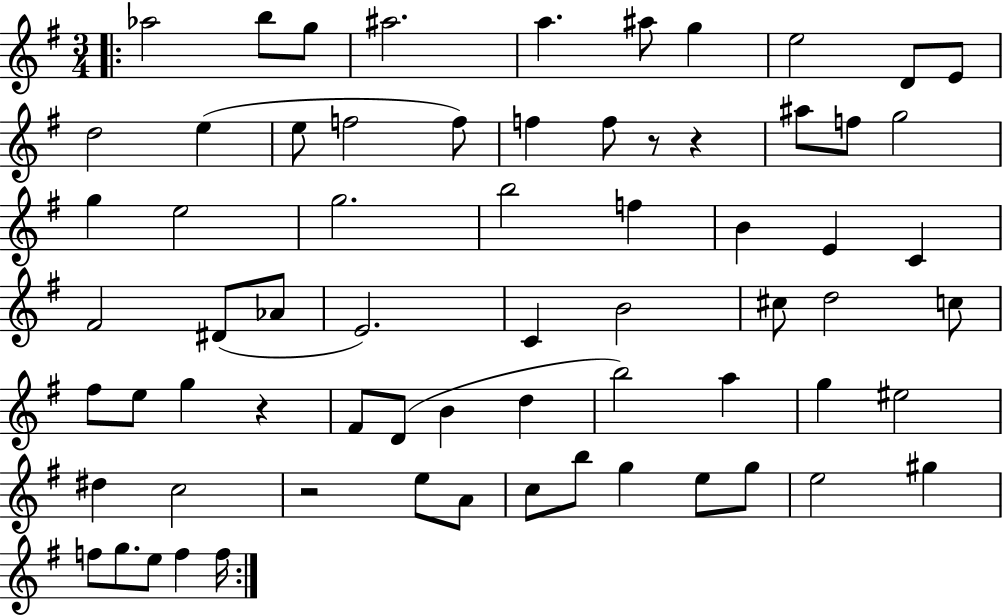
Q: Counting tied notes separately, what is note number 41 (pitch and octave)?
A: F#4